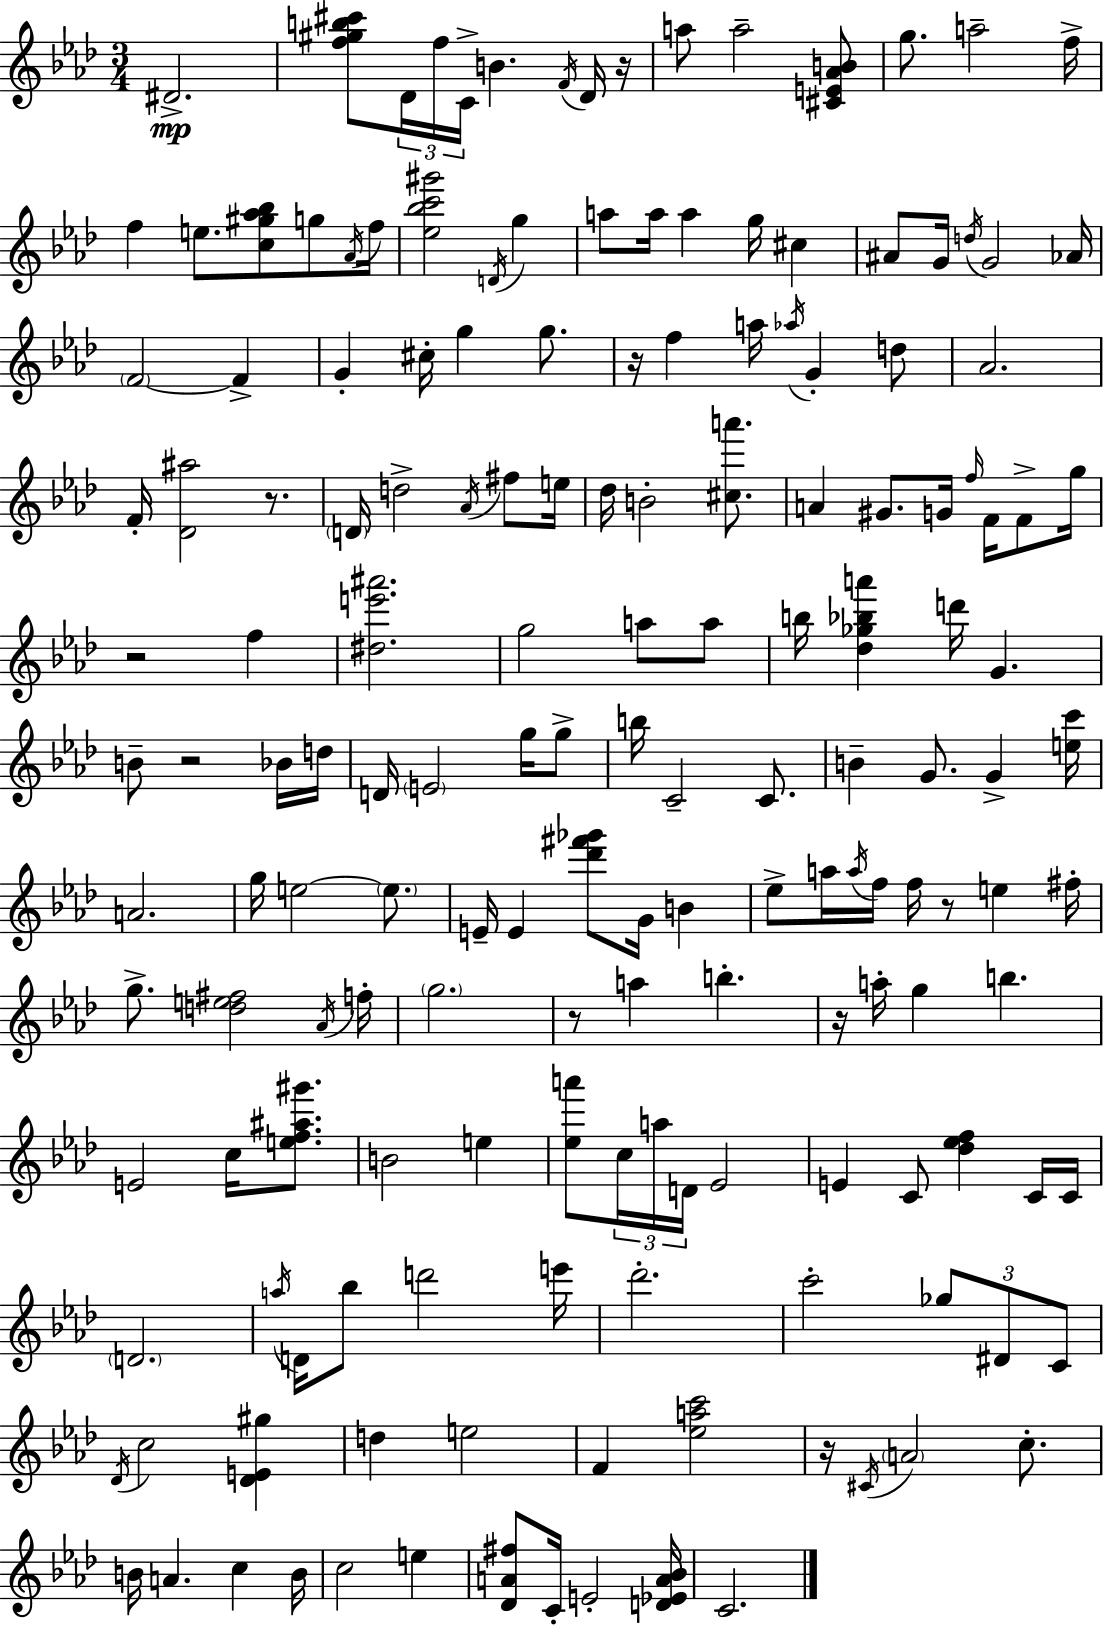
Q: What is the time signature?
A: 3/4